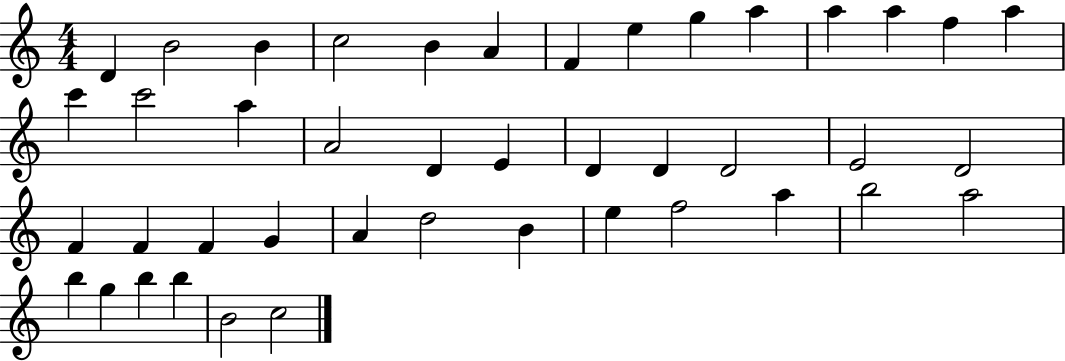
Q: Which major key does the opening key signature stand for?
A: C major